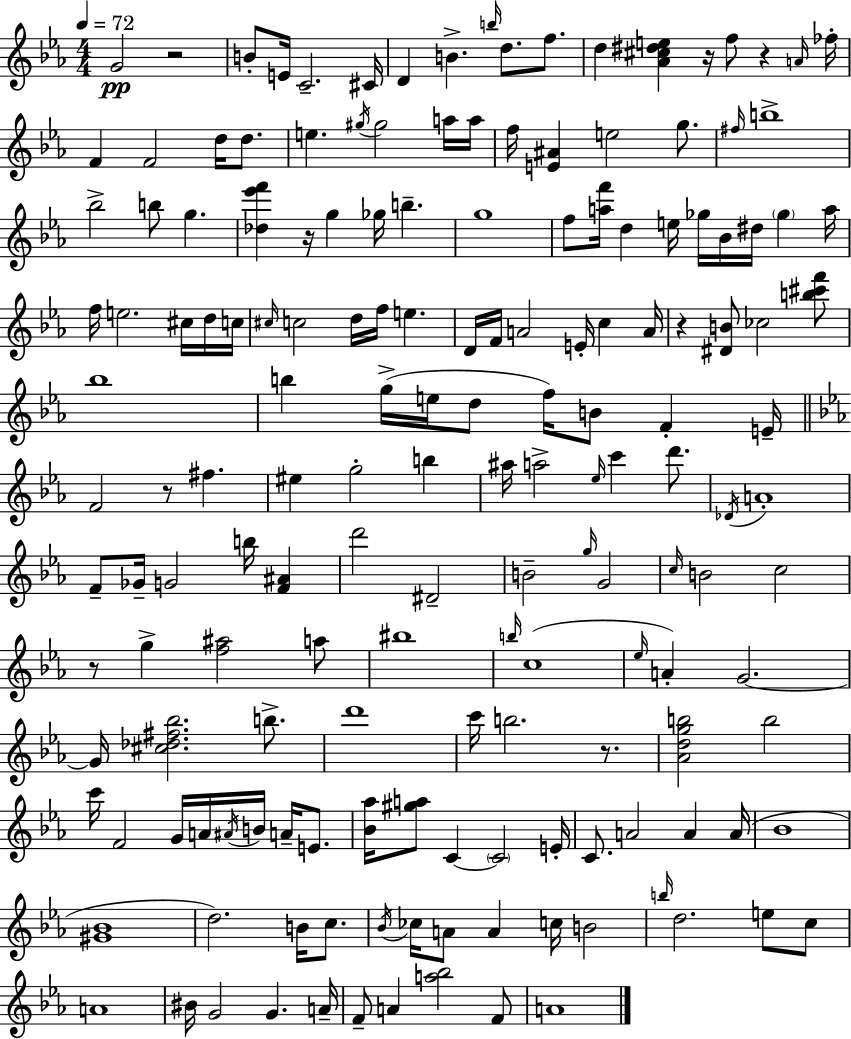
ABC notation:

X:1
T:
M:4/4
L:1/8
Q:1/4=72
K:Cm
!pp!G4 z4 | .=B =E/2 !tenuto!C6 ^C/2 | D2 !accent!=B3 {=b/2} d3/2 f3/2 | d2 [A^c^d=e]2 z/2 f z2 {=A/2} ._f/2 |
F2 F4 d/2 d3/2 | =e3 {/^g/2} ^g4 =a/2 =a/2 | f/2 [=E^A]2 =e4 g3/2 | {^f/2} !accent!=b8 |
!accent!b4 =b g3 | [_de'f']2 z/2 g2 _g/2 !tenuto!=b3 | g8 | f [=af']/2 d2 =e/2 _g/2 B/2 ^d/2 _g2 =a/2 |
f/2 =e6 ^c/2 d/2 =c/2 | {^c/2} =c4 d/2 f/2 =e3 | D/2 F/2 =A4 .=E/2 c2 =A/2 | z2 [^D=B] _c4 [=b^c'f'] |
b8 | =b2 (!accent!g/2 =e/2 d f/2) =B .F2 !tenuto!=E/2 ||
K:Eb
F4 z ^f3 | ^e2 .g4 =b2 | ^a/2 !accent!=a4 {e/2} c'2 d'3/2 | {/_D/2} .=A8 |
!tenuto!F !tenuto!_G/2 =G4 =b/2 [F^A]2 | d'4 !tenuto!^D4 | !tenuto!=B4 {g/2} G4 | {c/2} =B4 c4 |
z !accent!g2 [f^a]4 =a | ^b8 | {=b/2} (c8 | {e/2} .=A2) G6- |
G/2 [^c_d^fb]6 !accent!=b3/2 | d'8 | c'/2 =b6 z3/2 | [Adg=b]4 =b4 |
c'/2 F4 G/2 =A/2 {/^A/2} =B/2 !tenuto!=A/2 =E3/2 | [Ba]/2 [^g=a] C2- C4 .=E/2 | C3/2 =A4 =A2 (=A/2 | B8 |
[^GB]8 | d6) =B/2 c3/2 | {/B/2} _c/2 =A =A2 =c/2 =B4 | {=b/2} d6 =e c |
=A8 | ^B/2 G4 G3 !tenuto!=A/2 | !tenuto!F =A2 [=ab]4 F | =A8 |]